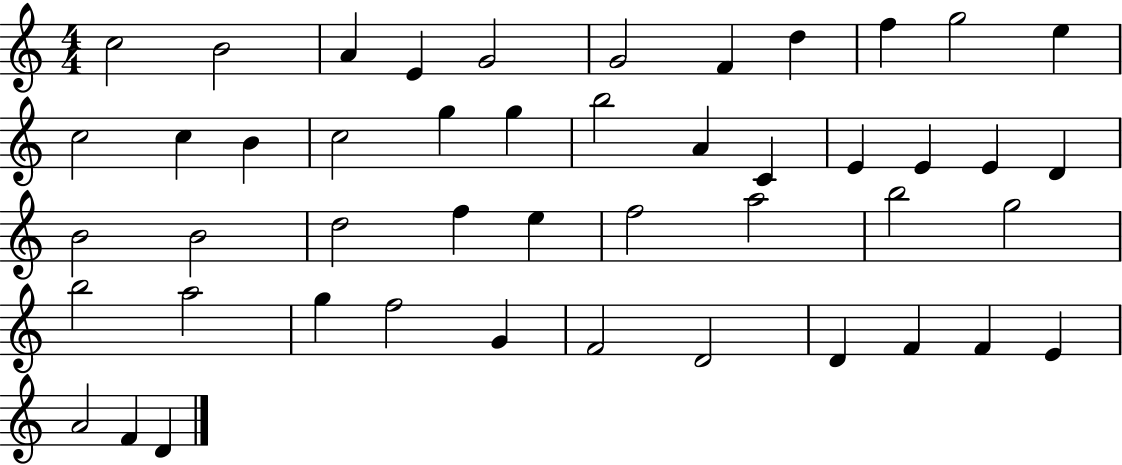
X:1
T:
M:4/4
L:1/8
K:C
c4 B4 | A2 E2 G4 | G4 F2 d2 | f2 g4 e2 |
c4 c2 B2 | c4 g2 g2 | b4 A2 C2 | E2 E2 E2 D2 |
B4 B4 | d4 f2 e2 | f4 a4 | b4 g4 |
b4 a4 | g2 f4 G2 | F4 D4 | D2 F2 F2 E2 |
A4 F2 D2 |]